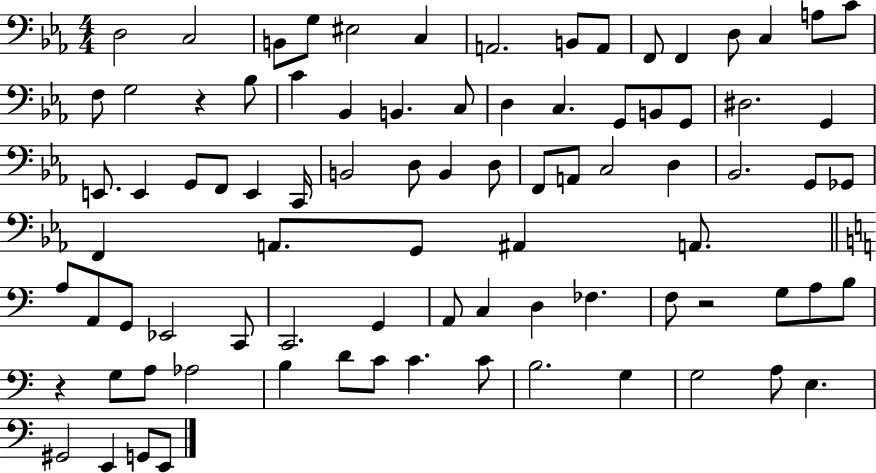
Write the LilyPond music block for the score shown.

{
  \clef bass
  \numericTimeSignature
  \time 4/4
  \key ees \major
  d2 c2 | b,8 g8 eis2 c4 | a,2. b,8 a,8 | f,8 f,4 d8 c4 a8 c'8 | \break f8 g2 r4 bes8 | c'4 bes,4 b,4. c8 | d4 c4. g,8 b,8 g,8 | dis2. g,4 | \break e,8. e,4 g,8 f,8 e,4 c,16 | b,2 d8 b,4 d8 | f,8 a,8 c2 d4 | bes,2. g,8 ges,8 | \break f,4 a,8. g,8 ais,4 a,8. | \bar "||" \break \key a \minor a8 a,8 g,8 ees,2 c,8 | c,2. g,4 | a,8 c4 d4 fes4. | f8 r2 g8 a8 b8 | \break r4 g8 a8 aes2 | b4 d'8 c'8 c'4. c'8 | b2. g4 | g2 a8 e4. | \break gis,2 e,4 g,8 e,8 | \bar "|."
}